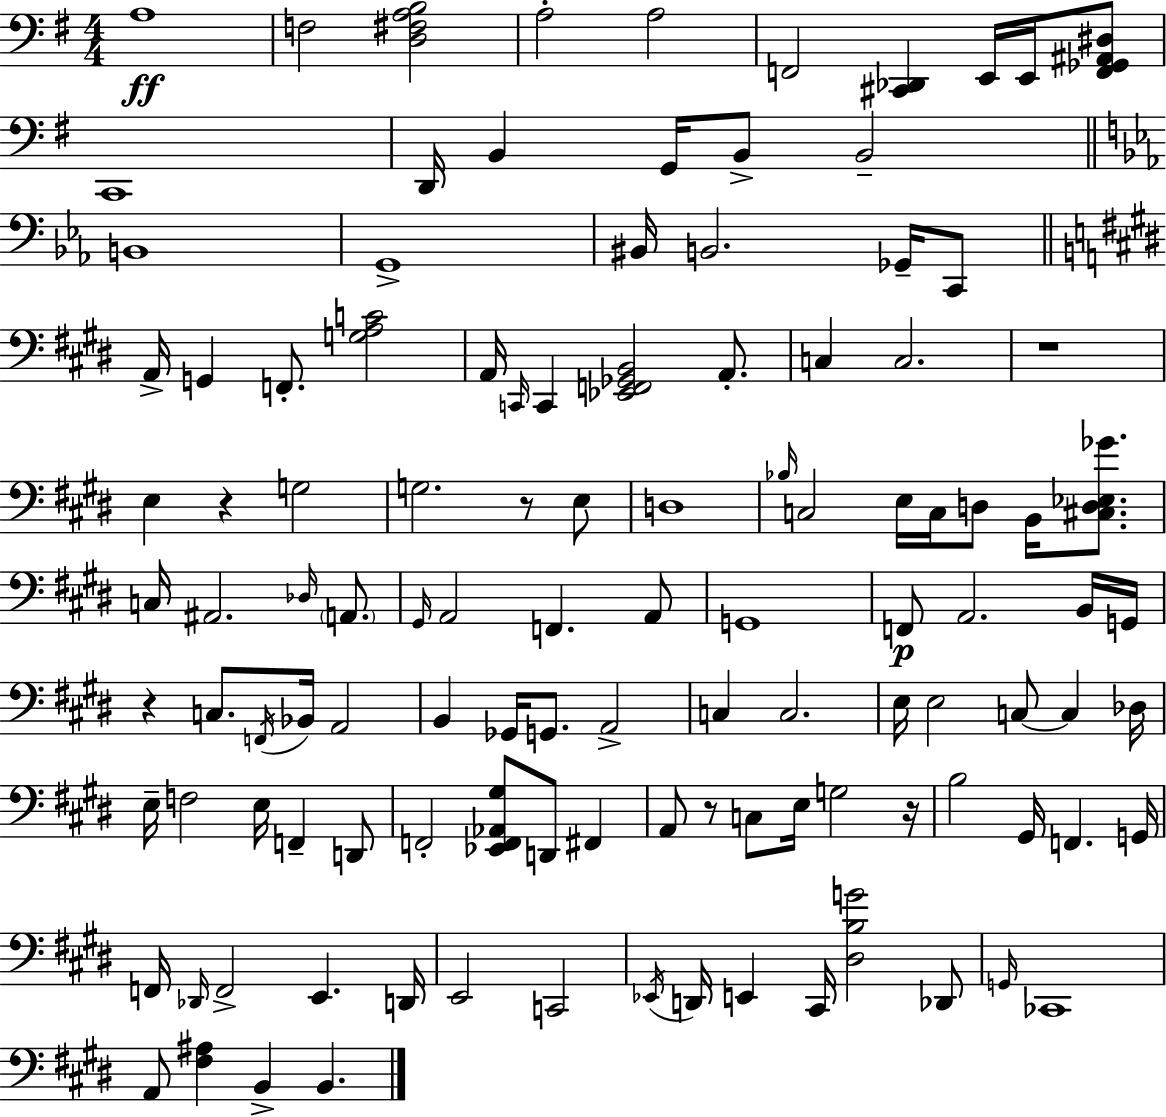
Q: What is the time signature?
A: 4/4